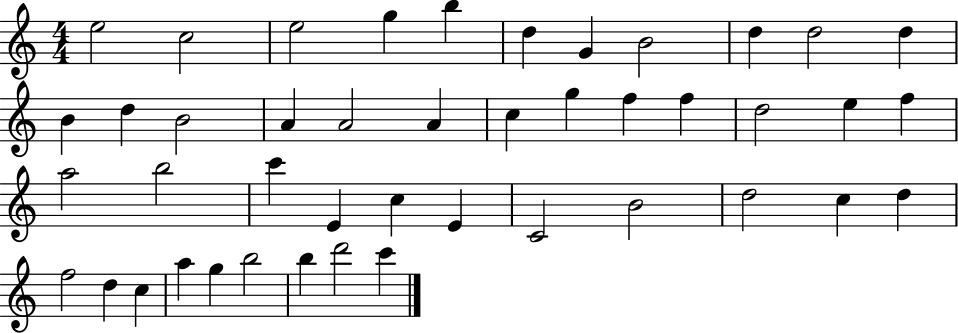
E5/h C5/h E5/h G5/q B5/q D5/q G4/q B4/h D5/q D5/h D5/q B4/q D5/q B4/h A4/q A4/h A4/q C5/q G5/q F5/q F5/q D5/h E5/q F5/q A5/h B5/h C6/q E4/q C5/q E4/q C4/h B4/h D5/h C5/q D5/q F5/h D5/q C5/q A5/q G5/q B5/h B5/q D6/h C6/q